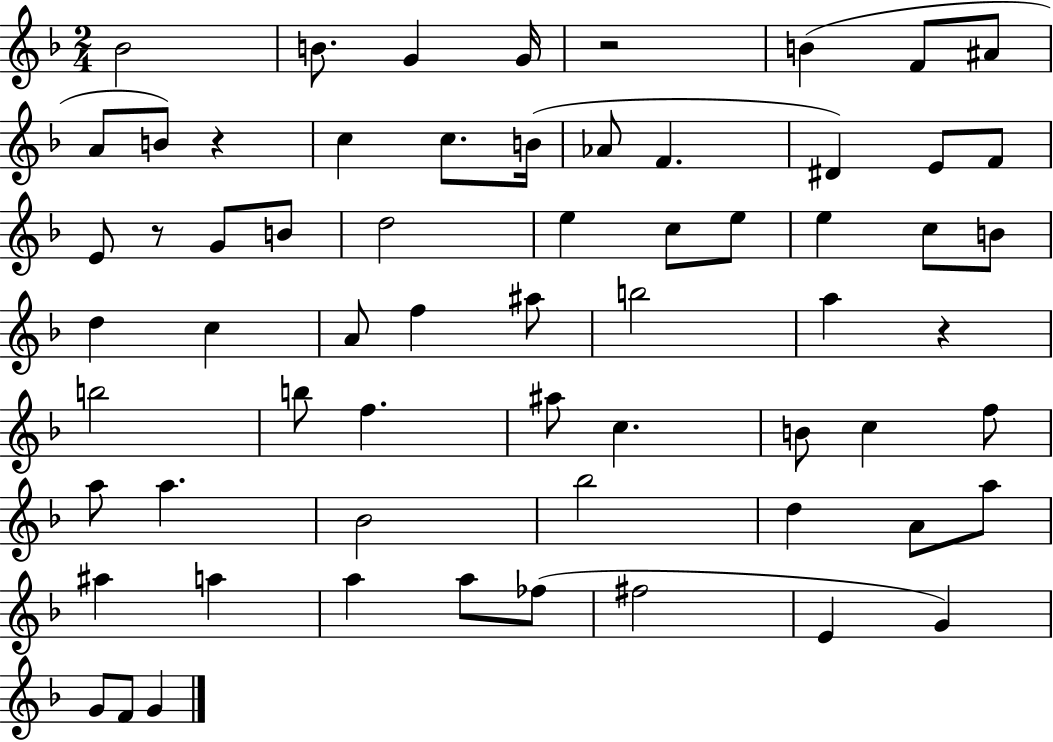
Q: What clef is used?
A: treble